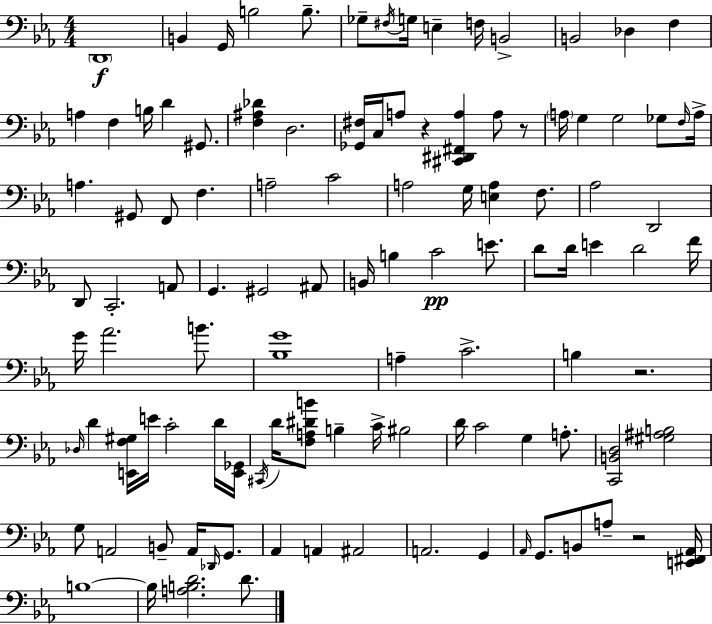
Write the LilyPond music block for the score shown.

{
  \clef bass
  \numericTimeSignature
  \time 4/4
  \key c \minor
  \parenthesize d,1\f | b,4 g,16 b2 b8.-- | ges8-- \acciaccatura { fis16 } g16 e4-- f16 b,2-> | b,2 des4 f4 | \break a4 f4 b16 d'4 gis,8. | <f ais des'>4 d2. | <ges, fis>16 c16 a8 r4 <cis, dis, fis, a>4 a8 r8 | \parenthesize a16 g4 g2 ges8 \grace { f16 } a16-> | \break a4. gis,8 f,8 f4. | a2-- c'2 | a2 g16 <e a>4 f8. | aes2 d,2 | \break d,8 c,2.-. a,8 | g,4. gis,2 ais,8 | b,16 b4 c'2\pp e'8. | d'8 d'16 e'4 d'2 f'16 | \break g'16 aes'2. b'8. | <bes g'>1 | a4-- c'2.-> | b4 r2. | \break \grace { des16 } d'4 <e, f gis>16 e'16 c'2-. d'16 <e, ges,>16 | \acciaccatura { cis,16 } d'16 <f a dis' b'>8 b4-- c'16-> bis2 | d'16 c'2 g4 a8.-. | <c, b, d>2 <gis ais b>2 | \break g8 a,2 b,8-- a,16 \grace { des,16 } g,8. | aes,4 a,4 ais,2 | a,2. g,4 | \grace { aes,16 } g,8. b,8 a8-- r2 <e, fis, aes,>16 | \break b1~ | b16 <a b d'>2. d'8. | \bar "|."
}